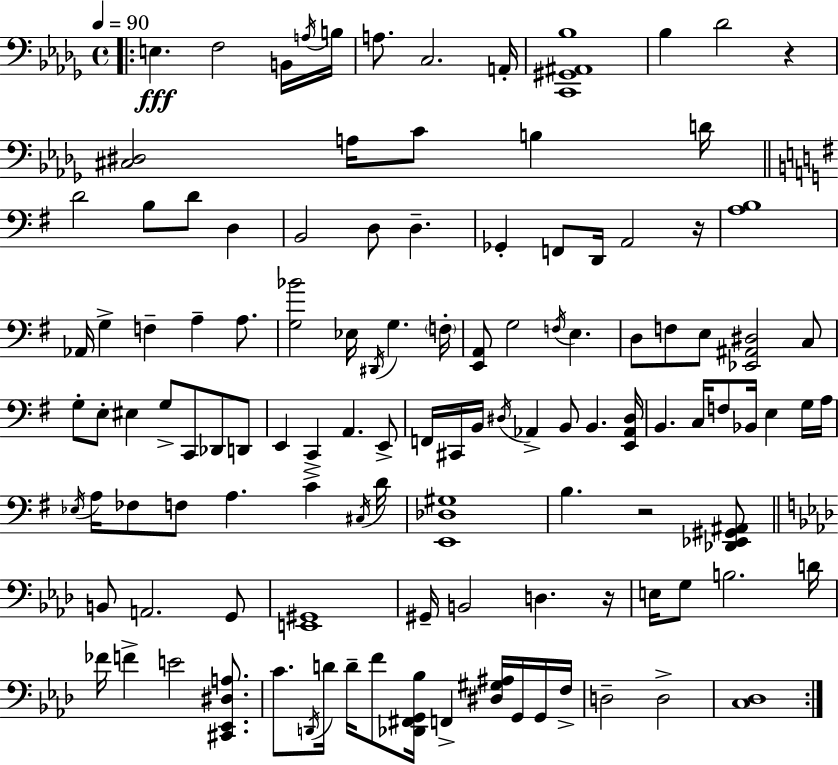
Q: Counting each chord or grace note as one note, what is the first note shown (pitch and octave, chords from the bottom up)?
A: E3